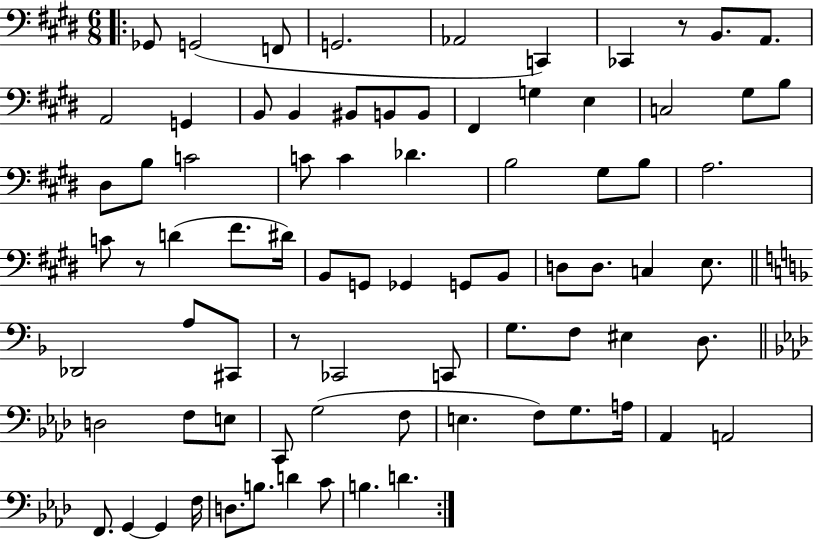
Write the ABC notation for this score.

X:1
T:
M:6/8
L:1/8
K:E clef=bass
|: _G,, (=G,,4 =F,, | =G,,6 | _A,,4 =C,,2) | _C,,2 z B,,3/2 A,,3/2 |
A,,4 =G,,2 | B,, B,,2 ^B,, =B,, =B,, | F,,2 =G,2 E,2 | =C,4 G, B, |
D, B, =C4 | =C =C2 _D3 | B,4 G, B, | A,6 |
=C z (=D2 F3/2 ^D/2) | B,, =G,, _G,,2 =G,, B,, | =D, =D,3/2 =C,2 E,3/2 ||
K:F clef=bass
_D,,4 A, ^C,, | z _C,,4 =C,, | G,3/2 F, ^E,2 D,3/2 ||
K:Ab clef=bass
=D,4 F, =E, | C,, (G,4 F, | =E,3 F,) G,3/2 =A,/2 | A,,2 =A,,4 |
F,,3/2 G,,2- G,,2 F,/2 | =D,3/2 =B,3/2 =D2 C | =B,3 =D3 :|